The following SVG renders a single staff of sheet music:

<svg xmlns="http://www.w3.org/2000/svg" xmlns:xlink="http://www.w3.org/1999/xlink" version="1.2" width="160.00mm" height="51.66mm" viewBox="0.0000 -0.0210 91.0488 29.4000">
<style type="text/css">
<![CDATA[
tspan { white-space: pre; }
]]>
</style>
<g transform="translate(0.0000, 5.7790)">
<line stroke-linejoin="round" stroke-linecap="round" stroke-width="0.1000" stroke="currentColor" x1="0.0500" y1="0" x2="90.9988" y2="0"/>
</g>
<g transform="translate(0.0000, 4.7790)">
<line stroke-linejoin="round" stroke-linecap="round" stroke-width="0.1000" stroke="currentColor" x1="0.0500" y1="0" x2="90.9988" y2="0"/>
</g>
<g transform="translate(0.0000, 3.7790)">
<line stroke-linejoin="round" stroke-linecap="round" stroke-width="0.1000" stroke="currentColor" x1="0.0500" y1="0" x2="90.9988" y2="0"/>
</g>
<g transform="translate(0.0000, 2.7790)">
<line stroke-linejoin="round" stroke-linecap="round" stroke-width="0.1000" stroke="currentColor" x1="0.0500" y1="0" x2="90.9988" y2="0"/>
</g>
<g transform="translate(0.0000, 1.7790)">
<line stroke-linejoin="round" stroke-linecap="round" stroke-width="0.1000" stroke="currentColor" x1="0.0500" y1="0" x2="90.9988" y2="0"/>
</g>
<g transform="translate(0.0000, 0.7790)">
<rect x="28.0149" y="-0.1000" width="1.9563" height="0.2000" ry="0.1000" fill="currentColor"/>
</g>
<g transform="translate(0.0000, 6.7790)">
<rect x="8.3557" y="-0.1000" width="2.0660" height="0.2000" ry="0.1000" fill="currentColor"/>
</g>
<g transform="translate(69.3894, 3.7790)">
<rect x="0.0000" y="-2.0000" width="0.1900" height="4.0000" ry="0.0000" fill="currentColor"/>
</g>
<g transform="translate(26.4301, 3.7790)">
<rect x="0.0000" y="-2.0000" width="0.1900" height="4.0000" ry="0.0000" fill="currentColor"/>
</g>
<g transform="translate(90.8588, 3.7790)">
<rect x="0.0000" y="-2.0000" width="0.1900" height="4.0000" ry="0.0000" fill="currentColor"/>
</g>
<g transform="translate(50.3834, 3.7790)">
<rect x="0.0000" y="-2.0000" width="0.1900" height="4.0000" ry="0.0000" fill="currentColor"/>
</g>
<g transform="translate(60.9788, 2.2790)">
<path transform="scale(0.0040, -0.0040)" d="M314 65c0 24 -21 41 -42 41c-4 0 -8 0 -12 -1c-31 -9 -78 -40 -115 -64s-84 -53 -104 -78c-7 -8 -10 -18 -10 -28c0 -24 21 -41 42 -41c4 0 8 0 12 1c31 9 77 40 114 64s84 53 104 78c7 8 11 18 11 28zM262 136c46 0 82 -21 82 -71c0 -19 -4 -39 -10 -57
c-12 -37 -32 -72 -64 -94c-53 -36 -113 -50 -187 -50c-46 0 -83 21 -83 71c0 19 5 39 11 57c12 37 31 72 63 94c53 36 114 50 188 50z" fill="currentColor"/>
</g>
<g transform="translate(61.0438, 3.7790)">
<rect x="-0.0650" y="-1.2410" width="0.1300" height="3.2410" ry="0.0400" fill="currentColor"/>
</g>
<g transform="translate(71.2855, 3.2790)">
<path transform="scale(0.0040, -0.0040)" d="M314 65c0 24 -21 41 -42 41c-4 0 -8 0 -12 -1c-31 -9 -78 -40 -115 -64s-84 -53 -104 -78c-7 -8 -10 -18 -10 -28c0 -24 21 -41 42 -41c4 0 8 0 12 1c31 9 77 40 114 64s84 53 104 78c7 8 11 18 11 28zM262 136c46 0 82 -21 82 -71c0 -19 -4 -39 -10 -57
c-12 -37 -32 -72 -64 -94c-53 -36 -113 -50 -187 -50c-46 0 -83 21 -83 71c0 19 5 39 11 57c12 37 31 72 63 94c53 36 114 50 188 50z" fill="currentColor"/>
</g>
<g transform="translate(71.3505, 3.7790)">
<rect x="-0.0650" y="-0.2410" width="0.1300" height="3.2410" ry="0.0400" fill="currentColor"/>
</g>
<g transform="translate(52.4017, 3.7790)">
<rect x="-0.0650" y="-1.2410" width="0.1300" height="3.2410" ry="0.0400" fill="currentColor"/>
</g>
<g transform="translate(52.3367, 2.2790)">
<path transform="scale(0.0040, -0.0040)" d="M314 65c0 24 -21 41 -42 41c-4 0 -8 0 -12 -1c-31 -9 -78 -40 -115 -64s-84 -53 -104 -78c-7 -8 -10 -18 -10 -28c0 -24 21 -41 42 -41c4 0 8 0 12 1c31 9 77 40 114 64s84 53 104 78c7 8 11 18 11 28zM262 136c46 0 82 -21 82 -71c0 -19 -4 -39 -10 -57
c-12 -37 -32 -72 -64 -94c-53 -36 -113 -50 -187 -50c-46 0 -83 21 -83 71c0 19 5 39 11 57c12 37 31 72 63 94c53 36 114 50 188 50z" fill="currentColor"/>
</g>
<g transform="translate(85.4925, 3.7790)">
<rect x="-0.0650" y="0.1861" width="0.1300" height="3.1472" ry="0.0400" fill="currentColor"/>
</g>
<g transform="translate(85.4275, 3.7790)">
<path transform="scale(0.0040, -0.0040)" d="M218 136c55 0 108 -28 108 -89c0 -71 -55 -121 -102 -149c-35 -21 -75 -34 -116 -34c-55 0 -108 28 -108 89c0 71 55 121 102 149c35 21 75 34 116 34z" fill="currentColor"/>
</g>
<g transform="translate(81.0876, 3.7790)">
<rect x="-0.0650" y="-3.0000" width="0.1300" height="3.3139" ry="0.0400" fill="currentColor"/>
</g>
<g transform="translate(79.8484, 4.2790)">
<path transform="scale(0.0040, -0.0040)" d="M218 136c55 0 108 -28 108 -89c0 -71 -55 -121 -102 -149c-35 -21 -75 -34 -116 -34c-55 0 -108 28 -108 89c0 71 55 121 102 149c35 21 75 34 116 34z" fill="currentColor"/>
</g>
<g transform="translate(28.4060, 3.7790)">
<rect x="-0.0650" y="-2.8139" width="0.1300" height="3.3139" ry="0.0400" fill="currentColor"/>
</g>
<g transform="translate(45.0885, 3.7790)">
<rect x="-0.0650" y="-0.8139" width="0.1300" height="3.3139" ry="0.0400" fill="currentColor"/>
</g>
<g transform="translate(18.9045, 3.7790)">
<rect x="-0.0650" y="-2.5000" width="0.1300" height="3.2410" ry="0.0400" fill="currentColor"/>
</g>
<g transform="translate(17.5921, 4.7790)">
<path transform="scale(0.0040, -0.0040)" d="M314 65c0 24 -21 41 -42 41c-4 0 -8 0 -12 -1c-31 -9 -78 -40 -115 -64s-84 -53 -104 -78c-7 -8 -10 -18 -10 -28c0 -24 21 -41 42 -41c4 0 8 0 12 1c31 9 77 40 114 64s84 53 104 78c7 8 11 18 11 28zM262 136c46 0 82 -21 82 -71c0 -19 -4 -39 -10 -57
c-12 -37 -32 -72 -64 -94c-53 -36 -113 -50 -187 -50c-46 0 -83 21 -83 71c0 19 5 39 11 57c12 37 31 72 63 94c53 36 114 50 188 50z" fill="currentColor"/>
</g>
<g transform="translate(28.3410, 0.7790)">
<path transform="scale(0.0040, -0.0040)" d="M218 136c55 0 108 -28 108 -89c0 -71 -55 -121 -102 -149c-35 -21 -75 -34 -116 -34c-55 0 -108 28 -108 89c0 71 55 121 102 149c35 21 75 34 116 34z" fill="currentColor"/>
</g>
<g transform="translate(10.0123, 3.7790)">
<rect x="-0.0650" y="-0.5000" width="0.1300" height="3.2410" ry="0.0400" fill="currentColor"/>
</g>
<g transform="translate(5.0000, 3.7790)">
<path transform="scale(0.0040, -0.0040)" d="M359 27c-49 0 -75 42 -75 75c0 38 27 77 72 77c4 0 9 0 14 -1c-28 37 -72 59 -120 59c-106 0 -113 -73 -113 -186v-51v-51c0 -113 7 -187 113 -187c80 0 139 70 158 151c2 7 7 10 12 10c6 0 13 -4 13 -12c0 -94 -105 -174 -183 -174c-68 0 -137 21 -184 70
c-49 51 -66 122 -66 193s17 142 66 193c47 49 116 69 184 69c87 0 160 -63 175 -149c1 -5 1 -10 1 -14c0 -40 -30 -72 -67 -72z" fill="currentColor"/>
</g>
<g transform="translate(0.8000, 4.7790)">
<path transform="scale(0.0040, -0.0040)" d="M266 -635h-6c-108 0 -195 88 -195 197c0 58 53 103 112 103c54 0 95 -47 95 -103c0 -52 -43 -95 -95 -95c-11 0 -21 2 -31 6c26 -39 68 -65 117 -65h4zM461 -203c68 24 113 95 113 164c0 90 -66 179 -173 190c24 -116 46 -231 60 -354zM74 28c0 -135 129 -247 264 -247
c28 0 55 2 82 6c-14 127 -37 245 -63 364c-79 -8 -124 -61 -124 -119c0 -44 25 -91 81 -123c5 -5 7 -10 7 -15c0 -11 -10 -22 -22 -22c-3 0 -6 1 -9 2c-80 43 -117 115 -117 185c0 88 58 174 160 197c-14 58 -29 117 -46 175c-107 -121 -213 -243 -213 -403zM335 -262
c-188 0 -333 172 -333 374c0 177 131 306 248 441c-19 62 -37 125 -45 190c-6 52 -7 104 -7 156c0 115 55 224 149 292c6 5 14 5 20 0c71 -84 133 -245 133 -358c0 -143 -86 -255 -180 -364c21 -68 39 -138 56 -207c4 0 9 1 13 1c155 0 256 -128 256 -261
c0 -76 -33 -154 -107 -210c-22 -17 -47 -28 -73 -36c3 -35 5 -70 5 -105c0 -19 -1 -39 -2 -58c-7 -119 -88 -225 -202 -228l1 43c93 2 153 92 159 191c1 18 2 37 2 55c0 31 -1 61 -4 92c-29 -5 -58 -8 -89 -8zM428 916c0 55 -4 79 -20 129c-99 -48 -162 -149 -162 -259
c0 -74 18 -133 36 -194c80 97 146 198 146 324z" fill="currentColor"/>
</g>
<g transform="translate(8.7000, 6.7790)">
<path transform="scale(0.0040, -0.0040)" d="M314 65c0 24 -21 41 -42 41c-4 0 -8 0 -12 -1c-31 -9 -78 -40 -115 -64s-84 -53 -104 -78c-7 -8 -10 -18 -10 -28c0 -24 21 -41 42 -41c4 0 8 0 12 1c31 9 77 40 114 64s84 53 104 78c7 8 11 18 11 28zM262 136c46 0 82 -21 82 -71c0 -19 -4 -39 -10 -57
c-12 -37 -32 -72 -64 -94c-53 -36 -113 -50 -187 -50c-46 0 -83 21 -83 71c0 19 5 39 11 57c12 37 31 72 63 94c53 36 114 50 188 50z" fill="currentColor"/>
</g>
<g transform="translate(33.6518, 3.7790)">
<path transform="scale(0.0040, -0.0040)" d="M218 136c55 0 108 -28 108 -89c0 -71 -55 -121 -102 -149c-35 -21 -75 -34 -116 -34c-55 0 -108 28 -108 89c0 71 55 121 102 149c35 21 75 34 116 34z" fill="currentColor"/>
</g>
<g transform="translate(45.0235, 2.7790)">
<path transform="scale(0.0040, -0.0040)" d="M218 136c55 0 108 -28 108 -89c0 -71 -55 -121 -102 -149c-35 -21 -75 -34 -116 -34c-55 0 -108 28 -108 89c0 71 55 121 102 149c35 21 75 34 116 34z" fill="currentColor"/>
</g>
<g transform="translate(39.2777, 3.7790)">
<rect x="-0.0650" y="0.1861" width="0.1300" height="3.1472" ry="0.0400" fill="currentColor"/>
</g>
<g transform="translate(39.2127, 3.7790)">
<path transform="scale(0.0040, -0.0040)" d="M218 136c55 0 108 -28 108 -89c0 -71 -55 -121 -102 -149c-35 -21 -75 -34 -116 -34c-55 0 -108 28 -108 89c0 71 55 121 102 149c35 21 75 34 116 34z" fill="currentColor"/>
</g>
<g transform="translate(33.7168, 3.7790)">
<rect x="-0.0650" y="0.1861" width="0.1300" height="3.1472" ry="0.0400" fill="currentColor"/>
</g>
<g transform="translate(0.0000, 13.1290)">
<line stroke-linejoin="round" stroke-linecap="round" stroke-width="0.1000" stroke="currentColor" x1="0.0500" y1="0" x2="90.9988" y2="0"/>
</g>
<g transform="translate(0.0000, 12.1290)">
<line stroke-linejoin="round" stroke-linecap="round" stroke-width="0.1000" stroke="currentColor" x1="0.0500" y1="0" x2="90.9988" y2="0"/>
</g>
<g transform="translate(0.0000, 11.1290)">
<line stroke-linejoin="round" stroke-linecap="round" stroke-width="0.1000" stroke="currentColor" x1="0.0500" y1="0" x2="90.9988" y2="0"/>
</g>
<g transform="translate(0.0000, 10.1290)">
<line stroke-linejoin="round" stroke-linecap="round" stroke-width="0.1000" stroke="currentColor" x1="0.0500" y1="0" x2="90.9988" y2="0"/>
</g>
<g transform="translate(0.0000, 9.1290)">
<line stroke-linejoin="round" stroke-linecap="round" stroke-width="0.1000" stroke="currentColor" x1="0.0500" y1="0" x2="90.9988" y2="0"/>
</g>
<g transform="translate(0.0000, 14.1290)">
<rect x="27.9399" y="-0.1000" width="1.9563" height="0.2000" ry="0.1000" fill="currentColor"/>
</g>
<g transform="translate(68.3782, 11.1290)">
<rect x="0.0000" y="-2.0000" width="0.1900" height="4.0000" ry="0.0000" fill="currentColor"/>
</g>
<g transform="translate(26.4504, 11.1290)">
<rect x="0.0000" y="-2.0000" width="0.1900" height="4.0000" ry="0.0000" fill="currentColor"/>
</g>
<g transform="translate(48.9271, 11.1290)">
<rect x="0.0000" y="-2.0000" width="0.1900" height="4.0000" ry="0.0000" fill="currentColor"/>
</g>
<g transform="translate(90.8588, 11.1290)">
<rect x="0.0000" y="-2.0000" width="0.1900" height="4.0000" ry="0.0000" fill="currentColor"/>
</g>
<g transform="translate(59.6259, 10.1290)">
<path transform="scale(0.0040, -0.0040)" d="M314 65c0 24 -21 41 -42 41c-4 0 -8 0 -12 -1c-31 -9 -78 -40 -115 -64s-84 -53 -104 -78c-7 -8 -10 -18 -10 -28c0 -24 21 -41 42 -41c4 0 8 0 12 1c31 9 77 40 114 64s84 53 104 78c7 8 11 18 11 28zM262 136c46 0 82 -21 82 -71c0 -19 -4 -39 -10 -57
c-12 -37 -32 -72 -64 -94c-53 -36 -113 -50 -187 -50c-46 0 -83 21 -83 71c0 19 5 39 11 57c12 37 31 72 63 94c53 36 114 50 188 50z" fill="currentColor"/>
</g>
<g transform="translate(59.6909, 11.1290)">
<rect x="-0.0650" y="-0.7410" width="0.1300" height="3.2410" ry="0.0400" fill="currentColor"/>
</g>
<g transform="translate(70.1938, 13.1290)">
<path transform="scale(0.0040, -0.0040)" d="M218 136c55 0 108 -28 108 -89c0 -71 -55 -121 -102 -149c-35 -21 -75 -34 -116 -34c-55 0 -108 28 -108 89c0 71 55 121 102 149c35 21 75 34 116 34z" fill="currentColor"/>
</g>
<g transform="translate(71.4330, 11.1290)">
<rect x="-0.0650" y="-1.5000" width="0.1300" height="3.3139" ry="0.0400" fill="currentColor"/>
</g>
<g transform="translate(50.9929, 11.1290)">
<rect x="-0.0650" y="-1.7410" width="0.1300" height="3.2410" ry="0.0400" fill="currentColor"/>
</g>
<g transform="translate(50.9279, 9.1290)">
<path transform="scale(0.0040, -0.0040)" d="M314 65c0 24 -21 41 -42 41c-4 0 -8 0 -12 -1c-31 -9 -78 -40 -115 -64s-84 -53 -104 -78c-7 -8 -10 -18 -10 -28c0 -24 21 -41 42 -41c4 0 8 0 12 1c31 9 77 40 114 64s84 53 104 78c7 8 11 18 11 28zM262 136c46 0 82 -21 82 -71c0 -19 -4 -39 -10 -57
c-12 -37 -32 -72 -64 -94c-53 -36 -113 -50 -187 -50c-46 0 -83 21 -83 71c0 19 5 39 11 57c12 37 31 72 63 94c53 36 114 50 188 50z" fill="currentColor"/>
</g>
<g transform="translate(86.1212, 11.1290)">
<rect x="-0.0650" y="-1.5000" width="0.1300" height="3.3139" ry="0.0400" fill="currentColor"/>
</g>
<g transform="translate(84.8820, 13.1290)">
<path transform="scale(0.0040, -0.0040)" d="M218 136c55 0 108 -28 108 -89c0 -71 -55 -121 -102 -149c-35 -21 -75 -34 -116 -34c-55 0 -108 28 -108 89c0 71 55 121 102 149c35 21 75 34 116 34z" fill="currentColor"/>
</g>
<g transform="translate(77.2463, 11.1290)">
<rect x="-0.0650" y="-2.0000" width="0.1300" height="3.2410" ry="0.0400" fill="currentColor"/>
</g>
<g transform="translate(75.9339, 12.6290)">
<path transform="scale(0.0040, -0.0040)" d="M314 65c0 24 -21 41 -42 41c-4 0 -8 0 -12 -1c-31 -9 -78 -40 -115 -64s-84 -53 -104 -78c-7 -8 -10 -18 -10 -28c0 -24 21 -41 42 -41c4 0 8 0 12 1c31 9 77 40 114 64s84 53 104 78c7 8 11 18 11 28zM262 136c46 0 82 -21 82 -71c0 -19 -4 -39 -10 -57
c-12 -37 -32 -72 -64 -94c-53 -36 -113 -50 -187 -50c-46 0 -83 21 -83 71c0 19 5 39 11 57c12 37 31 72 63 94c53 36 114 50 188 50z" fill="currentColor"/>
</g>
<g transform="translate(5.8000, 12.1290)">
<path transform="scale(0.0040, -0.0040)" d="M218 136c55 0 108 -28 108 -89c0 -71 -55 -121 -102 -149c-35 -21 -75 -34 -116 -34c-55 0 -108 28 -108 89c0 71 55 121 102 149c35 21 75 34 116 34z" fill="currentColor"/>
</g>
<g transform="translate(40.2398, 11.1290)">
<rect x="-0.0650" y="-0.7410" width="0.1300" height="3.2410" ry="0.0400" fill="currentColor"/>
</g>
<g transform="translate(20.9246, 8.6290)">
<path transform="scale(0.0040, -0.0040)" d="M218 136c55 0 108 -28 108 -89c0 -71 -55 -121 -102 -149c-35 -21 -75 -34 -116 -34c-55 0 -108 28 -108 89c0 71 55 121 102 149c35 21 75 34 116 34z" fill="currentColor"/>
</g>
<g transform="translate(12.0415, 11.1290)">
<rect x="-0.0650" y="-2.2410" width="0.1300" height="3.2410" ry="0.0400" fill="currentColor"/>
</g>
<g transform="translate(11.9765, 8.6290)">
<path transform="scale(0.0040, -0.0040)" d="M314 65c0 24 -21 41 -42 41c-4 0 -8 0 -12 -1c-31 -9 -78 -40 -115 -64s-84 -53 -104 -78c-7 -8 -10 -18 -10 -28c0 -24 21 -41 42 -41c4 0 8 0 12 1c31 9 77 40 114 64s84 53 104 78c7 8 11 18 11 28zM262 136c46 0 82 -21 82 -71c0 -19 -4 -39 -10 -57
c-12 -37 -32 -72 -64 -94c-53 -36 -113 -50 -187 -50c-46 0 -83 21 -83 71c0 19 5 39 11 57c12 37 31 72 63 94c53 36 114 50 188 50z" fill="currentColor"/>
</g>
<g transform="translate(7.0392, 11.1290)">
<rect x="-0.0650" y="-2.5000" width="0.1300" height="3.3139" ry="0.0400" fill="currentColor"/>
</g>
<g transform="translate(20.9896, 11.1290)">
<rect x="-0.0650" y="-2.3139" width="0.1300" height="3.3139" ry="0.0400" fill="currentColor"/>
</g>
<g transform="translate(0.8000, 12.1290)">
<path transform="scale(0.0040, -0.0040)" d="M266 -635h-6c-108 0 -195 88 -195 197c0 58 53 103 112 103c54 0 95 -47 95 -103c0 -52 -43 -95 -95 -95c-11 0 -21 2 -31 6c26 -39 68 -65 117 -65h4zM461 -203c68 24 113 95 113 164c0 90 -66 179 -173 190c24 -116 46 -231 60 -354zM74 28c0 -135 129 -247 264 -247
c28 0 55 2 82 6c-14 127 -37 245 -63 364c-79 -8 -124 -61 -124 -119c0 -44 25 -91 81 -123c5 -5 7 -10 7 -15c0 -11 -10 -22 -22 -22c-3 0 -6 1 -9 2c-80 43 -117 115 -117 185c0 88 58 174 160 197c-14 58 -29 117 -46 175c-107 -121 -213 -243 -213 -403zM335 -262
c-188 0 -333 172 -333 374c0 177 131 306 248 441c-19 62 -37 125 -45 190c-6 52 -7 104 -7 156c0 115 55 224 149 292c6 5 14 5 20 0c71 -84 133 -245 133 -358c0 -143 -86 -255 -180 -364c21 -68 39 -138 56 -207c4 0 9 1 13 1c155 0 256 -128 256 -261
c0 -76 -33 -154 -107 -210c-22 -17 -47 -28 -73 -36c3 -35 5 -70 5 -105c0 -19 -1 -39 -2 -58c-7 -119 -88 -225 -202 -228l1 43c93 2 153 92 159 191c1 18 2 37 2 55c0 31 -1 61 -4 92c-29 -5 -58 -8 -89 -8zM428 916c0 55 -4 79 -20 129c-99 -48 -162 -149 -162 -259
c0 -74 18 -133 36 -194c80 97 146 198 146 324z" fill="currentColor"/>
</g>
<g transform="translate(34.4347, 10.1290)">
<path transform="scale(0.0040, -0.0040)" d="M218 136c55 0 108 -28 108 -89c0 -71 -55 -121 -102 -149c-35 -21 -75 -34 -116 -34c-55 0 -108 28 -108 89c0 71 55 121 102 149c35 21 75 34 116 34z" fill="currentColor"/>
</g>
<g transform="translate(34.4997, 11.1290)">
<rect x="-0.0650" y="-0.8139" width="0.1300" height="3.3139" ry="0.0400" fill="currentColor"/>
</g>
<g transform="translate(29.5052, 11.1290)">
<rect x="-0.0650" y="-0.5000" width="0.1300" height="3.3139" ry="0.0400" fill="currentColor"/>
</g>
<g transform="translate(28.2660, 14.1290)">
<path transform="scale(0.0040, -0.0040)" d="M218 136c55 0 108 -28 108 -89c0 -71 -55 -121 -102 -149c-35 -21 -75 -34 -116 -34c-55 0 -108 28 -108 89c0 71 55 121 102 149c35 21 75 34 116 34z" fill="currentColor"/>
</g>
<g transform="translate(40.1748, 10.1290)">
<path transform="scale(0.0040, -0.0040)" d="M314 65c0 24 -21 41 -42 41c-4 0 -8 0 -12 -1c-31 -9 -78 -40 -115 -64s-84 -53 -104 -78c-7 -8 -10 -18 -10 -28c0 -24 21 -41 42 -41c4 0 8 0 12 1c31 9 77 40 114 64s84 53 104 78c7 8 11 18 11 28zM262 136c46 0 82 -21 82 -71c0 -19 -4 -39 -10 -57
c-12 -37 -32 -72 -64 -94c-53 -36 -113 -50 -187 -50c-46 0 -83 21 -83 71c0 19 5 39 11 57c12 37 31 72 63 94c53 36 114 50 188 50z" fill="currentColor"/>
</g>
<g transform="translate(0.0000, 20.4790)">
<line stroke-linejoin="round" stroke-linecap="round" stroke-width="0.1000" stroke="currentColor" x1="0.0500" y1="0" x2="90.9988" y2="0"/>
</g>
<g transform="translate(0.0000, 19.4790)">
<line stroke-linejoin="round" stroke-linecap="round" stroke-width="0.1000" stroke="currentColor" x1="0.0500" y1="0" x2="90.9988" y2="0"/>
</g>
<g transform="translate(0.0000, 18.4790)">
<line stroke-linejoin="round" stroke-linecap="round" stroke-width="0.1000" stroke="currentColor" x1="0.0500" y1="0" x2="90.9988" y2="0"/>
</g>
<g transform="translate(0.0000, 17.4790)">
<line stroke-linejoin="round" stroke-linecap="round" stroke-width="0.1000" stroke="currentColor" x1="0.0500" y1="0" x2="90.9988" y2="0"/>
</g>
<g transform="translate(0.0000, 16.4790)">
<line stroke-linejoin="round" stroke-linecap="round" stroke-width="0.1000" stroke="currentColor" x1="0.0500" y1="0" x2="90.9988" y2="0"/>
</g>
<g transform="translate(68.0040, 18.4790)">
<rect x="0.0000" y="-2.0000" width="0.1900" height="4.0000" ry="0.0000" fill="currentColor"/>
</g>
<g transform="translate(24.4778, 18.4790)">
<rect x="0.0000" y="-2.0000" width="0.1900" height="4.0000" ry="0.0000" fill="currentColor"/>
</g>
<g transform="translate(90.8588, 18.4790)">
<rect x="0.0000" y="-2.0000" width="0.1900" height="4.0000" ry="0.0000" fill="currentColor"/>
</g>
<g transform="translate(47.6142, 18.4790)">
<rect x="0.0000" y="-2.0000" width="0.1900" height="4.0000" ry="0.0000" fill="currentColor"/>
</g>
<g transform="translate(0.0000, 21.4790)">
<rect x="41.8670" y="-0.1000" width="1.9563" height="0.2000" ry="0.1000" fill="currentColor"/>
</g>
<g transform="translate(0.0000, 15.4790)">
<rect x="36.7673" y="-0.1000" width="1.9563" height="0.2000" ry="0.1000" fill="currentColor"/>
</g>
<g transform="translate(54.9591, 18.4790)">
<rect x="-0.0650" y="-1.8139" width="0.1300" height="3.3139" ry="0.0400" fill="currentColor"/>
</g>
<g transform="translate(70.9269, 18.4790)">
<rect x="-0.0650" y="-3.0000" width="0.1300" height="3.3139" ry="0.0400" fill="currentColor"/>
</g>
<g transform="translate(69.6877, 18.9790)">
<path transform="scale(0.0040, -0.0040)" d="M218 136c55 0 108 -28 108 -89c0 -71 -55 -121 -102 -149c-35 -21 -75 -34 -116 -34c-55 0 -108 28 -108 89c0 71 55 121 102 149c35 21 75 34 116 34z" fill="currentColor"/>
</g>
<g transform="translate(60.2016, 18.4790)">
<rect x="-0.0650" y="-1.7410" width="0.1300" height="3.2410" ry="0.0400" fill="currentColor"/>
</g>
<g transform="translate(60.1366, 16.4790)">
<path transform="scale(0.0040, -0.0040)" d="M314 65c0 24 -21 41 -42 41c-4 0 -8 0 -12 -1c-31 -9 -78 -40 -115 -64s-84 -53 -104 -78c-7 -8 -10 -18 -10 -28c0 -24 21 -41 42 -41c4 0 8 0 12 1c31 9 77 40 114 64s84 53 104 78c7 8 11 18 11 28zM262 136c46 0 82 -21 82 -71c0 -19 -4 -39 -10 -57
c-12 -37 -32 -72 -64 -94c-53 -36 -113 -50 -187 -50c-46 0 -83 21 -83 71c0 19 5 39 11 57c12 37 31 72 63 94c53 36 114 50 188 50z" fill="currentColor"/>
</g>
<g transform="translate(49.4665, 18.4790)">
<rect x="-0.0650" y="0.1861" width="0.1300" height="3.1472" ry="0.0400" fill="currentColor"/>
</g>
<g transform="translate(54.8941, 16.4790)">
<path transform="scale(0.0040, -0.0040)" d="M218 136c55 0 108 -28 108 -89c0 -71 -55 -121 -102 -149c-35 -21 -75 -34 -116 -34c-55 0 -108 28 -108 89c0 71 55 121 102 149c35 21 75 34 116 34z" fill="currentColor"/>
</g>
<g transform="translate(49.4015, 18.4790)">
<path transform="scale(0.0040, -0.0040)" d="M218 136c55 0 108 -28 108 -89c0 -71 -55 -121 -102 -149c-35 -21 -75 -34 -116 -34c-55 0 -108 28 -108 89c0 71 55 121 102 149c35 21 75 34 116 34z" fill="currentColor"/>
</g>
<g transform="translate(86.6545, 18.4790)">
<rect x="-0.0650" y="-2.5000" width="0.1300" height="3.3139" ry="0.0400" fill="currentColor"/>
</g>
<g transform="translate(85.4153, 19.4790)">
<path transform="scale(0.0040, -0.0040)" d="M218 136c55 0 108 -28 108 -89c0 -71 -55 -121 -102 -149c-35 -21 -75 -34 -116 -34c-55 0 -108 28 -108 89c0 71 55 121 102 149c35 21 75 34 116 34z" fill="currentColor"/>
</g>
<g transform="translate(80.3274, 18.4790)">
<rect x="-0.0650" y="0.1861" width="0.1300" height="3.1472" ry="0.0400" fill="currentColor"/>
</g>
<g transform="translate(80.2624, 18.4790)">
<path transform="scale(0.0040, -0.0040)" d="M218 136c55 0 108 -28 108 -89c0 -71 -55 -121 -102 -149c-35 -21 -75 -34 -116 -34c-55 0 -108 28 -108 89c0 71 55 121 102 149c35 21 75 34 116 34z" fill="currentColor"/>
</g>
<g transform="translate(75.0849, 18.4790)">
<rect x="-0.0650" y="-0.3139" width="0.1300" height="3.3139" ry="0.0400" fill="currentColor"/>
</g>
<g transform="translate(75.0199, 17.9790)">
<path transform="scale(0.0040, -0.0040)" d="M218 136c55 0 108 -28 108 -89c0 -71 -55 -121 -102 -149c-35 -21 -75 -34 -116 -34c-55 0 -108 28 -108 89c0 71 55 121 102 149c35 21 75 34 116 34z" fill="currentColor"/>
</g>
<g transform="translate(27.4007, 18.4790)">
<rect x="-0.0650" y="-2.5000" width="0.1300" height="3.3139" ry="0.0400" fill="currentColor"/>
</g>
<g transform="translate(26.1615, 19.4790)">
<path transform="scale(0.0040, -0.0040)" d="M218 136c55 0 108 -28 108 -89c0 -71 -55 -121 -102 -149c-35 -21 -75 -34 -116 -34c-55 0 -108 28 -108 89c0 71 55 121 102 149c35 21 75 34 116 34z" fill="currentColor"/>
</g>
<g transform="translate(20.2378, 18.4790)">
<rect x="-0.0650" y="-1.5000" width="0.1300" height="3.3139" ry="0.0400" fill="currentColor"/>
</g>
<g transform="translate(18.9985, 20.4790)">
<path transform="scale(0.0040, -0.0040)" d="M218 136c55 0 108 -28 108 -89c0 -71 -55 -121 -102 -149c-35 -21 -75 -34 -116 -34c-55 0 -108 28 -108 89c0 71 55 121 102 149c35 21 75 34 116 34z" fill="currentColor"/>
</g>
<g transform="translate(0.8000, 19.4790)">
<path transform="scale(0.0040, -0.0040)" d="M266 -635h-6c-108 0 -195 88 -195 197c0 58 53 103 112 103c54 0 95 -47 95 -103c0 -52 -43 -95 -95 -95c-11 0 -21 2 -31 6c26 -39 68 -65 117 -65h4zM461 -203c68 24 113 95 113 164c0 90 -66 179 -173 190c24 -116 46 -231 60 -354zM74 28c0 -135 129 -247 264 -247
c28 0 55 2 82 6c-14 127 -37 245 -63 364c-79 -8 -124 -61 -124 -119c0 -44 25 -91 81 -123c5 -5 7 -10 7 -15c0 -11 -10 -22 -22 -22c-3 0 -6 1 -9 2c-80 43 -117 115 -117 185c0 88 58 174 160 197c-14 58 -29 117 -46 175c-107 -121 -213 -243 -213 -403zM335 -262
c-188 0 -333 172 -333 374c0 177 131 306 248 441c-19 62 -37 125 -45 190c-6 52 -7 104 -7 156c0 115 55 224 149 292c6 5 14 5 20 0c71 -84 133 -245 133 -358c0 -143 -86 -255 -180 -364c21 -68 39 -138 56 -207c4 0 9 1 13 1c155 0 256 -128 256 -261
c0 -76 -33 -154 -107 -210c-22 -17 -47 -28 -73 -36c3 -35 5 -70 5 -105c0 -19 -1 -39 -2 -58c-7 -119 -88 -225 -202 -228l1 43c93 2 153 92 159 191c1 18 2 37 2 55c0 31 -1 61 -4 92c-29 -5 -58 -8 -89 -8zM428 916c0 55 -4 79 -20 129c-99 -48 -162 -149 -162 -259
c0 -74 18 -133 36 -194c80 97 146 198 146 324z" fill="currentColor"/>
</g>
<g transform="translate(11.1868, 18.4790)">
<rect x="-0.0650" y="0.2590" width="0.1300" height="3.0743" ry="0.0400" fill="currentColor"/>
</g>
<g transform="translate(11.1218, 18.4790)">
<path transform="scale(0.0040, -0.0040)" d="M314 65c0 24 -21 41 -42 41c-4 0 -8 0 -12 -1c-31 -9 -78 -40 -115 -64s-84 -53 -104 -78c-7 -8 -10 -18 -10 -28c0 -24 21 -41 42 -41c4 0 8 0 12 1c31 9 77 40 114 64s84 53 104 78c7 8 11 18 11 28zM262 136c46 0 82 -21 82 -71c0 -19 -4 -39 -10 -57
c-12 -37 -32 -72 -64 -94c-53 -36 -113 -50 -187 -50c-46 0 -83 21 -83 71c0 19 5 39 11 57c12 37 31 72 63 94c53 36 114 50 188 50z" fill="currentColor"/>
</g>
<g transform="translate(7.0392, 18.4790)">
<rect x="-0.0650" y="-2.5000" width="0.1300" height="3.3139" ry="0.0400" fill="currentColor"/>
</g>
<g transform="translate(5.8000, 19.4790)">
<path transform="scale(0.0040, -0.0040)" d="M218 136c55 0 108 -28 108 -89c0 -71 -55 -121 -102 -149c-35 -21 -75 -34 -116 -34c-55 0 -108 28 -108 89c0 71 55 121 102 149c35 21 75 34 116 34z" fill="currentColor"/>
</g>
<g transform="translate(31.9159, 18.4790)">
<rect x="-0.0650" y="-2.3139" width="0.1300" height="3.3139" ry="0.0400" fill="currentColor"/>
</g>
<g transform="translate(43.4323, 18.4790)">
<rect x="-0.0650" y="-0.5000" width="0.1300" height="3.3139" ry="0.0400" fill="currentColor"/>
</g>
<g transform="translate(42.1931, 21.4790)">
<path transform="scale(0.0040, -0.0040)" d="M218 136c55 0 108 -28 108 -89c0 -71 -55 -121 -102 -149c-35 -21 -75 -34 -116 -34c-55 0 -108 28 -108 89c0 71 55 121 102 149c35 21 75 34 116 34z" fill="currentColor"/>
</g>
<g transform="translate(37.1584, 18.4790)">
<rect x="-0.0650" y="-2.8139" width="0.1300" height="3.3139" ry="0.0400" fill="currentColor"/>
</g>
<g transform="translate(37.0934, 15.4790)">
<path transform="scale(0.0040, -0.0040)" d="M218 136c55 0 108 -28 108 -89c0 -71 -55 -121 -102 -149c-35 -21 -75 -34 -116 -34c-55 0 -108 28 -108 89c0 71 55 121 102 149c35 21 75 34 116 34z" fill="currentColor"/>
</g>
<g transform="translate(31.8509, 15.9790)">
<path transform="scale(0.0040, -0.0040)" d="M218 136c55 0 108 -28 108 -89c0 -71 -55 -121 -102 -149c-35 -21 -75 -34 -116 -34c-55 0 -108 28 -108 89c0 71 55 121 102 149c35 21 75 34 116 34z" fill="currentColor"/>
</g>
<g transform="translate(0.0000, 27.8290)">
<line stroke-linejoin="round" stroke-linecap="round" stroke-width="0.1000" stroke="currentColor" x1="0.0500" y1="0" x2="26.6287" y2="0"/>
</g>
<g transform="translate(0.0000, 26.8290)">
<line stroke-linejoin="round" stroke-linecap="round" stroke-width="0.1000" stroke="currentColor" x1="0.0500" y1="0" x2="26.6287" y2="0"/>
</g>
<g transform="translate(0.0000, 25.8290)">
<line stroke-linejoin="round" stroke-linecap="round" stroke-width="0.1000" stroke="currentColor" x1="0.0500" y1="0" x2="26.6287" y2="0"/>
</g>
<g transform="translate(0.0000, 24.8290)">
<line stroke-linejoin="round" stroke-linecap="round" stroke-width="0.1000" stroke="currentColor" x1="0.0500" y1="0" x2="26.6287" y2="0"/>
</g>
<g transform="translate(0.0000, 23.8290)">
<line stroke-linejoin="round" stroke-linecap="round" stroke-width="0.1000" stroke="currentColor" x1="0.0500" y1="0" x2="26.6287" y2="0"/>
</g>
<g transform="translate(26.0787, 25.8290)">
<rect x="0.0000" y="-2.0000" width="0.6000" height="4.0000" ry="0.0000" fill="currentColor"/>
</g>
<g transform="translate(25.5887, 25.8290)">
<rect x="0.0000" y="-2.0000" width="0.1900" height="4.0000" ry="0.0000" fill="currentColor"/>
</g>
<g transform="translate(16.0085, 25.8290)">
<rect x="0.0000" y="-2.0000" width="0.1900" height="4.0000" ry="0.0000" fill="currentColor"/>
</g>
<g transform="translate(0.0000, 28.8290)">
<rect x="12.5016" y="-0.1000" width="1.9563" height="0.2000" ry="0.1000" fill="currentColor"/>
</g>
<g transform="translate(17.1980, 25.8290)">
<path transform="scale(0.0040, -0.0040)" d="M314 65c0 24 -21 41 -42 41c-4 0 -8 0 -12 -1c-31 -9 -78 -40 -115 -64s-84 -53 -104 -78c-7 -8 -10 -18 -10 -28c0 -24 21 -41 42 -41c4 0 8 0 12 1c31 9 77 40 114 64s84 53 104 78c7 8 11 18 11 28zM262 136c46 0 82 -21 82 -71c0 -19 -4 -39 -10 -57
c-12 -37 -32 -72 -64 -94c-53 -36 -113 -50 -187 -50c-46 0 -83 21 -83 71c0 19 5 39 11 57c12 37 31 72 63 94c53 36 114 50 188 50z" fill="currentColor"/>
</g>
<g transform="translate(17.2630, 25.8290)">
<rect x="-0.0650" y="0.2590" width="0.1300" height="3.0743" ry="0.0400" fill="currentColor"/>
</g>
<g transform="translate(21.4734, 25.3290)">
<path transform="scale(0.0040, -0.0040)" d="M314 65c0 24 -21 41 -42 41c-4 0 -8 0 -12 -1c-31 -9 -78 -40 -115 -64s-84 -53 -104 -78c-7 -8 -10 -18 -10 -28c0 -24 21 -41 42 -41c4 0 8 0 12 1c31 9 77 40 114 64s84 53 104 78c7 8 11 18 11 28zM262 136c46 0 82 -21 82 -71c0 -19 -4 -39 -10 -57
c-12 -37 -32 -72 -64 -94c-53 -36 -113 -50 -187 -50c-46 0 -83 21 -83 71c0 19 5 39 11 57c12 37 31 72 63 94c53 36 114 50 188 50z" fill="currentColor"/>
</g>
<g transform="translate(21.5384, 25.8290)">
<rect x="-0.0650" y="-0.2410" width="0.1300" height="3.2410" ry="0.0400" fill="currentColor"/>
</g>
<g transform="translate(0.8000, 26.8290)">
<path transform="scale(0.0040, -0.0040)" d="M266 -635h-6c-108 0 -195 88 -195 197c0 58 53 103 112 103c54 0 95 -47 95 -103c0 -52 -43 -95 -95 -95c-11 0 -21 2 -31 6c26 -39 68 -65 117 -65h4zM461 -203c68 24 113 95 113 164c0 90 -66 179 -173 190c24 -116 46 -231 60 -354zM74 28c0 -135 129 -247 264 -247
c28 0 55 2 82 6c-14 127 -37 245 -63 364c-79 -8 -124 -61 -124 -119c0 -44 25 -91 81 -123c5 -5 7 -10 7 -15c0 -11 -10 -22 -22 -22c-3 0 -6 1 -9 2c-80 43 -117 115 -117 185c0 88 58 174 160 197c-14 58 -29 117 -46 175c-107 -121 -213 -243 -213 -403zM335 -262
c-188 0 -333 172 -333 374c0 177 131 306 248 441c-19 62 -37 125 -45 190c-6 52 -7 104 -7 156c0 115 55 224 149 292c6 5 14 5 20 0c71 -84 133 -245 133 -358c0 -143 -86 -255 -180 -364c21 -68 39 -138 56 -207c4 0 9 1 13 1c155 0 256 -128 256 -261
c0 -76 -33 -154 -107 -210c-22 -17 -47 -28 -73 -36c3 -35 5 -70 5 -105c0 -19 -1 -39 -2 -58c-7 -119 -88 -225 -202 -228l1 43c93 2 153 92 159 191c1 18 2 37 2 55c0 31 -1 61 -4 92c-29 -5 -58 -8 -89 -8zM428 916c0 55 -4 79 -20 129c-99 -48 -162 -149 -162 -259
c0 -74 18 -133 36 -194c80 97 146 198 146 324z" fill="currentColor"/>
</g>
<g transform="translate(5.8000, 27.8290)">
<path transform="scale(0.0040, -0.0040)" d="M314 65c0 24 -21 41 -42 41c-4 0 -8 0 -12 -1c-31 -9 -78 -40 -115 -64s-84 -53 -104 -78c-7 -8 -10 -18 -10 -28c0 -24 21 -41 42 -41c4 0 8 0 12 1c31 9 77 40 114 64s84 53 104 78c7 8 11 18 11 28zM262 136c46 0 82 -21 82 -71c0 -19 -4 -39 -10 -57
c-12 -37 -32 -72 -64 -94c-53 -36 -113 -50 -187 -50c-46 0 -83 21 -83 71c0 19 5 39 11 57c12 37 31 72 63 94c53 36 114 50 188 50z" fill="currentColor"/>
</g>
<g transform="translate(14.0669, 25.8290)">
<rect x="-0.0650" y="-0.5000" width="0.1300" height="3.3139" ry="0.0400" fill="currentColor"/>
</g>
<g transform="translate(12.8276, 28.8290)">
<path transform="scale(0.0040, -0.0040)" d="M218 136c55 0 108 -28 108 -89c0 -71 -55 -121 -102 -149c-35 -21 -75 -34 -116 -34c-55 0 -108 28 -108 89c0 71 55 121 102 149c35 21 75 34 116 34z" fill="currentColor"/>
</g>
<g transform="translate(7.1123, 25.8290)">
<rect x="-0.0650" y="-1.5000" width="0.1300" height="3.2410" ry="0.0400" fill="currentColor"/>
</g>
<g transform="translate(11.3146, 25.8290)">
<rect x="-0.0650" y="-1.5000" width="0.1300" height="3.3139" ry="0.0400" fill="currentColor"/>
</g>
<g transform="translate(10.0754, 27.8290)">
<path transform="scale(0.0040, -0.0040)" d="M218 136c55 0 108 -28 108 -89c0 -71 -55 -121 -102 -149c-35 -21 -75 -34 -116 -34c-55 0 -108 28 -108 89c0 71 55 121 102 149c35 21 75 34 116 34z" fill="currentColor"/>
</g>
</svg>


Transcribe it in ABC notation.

X:1
T:
M:C
L:1/8
K:C
C4 G4 | a2 B2 B2 d2 | e4 e4 | c4 A2 B2 |
G2 g4 g2 | C2 d2 d4 | f4 d4 | E2 F4 E2 |
G2 B4 E2 | G2 g2 a2 C2 | B2 f2 f4 | A2 c2 B2 G2 |
E4 E2 C2 | B4 c4 |]